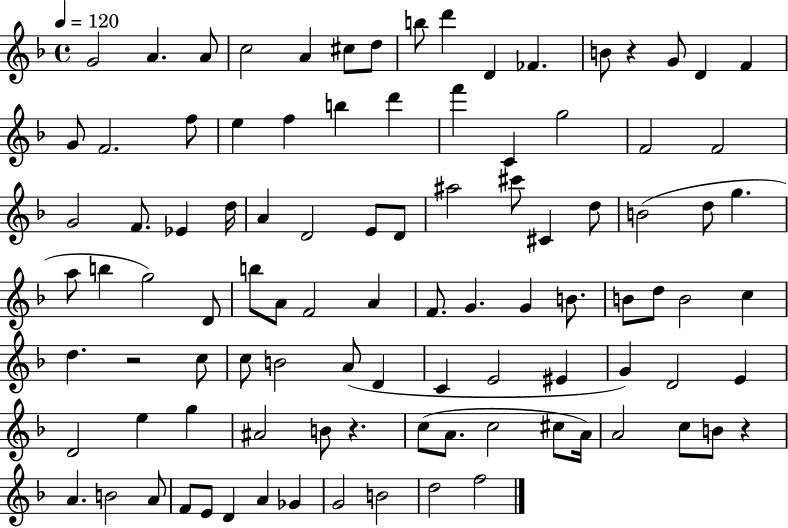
X:1
T:
M:C
L:1/8
Q:1/4=120
K:F
G4 A3 A | c4 A2 ^c d | =b d'2 D2 _F3 | =B z2 G D2 F2 |
G F6 f | e2 f2 =b2 d'2 | f'2 C2 g4 | F4 F4 |
G4 F3/2 _E2 d/2 | A2 D4 E D | ^a4 ^c' ^C2 d | (=B4 d g3 |
a =b2 g4) D | =b A F4 A2 | F3/2 G3 G2 =B3/2 | =B d =B4 c2 |
d3 z4 c | c =B4 (A D2 | C2 E4 ^E2 | G2) D4 E2 |
D4 e2 g2 | ^A4 =B z3 | (c A3/2 c4 ^c A/2) | A4 c =B z2 |
A3 =B4 A | F E D2 A2 _G2 | G4 =B4 | d4 f4 |]